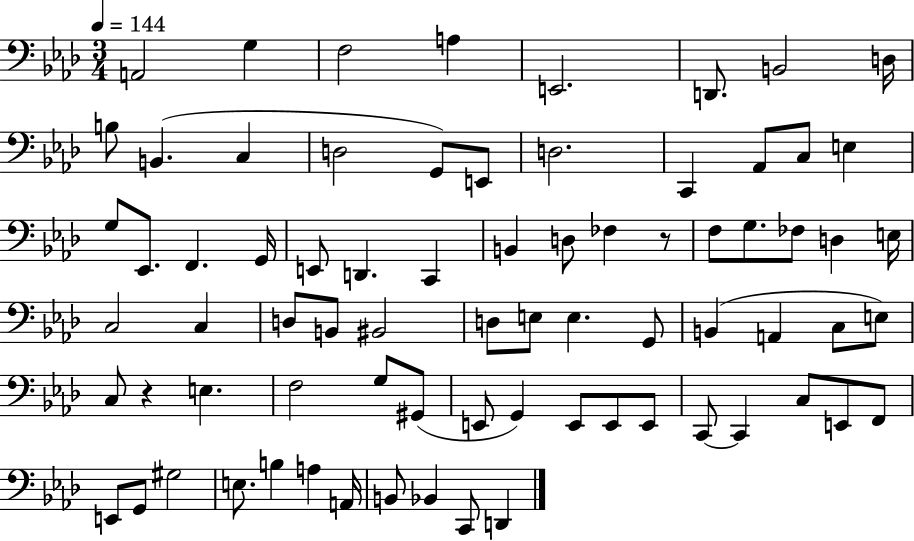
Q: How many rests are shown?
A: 2